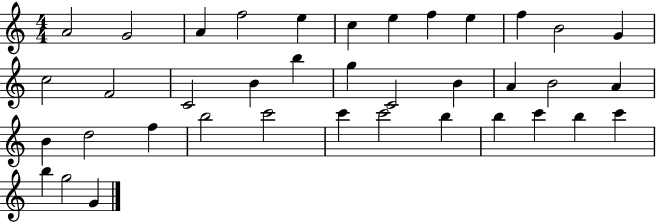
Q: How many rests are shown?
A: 0